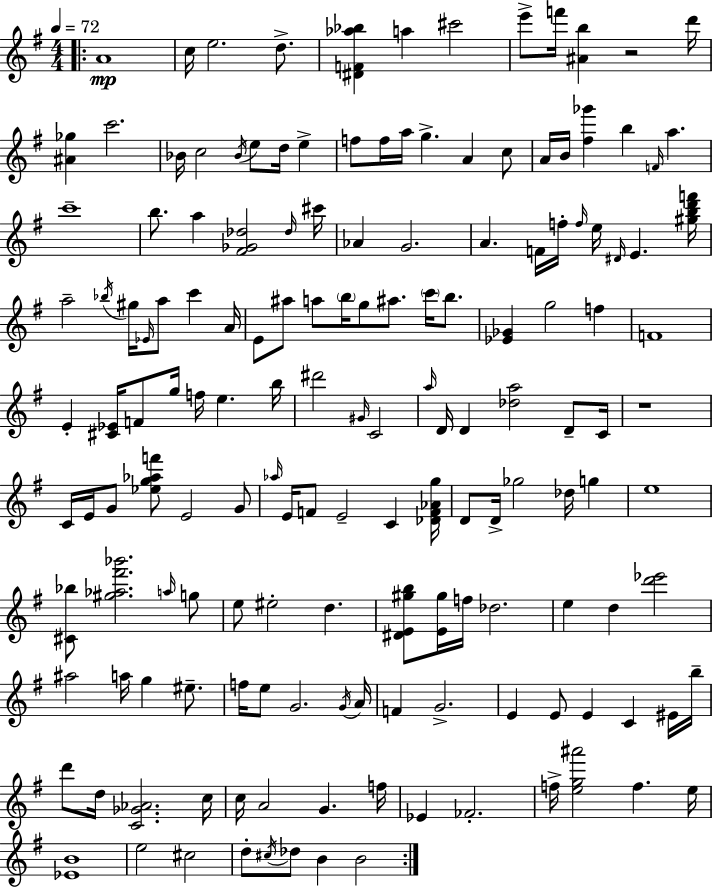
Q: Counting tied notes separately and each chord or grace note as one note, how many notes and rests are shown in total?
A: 155